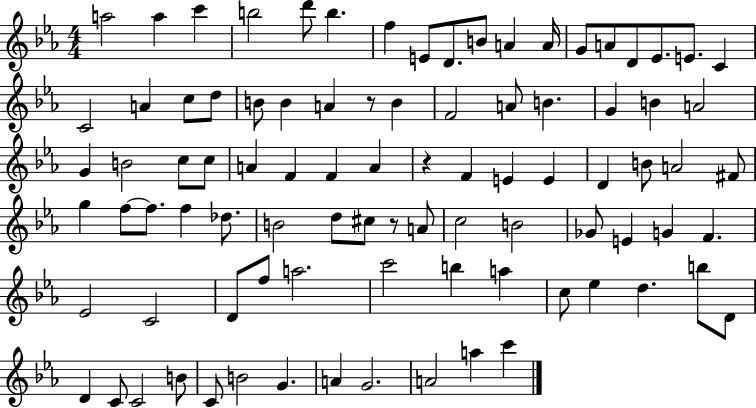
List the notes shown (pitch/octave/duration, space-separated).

A5/h A5/q C6/q B5/h D6/e B5/q. F5/q E4/e D4/e. B4/e A4/q A4/s G4/e A4/e D4/e Eb4/e. E4/e. C4/q C4/h A4/q C5/e D5/e B4/e B4/q A4/q R/e B4/q F4/h A4/e B4/q. G4/q B4/q A4/h G4/q B4/h C5/e C5/e A4/q F4/q F4/q A4/q R/q F4/q E4/q E4/q D4/q B4/e A4/h F#4/e G5/q F5/e F5/e. F5/q Db5/e. B4/h D5/e C#5/e R/e A4/e C5/h B4/h Gb4/e E4/q G4/q F4/q. Eb4/h C4/h D4/e F5/e A5/h. C6/h B5/q A5/q C5/e Eb5/q D5/q. B5/e D4/e D4/q C4/e C4/h B4/e C4/e B4/h G4/q. A4/q G4/h. A4/h A5/q C6/q